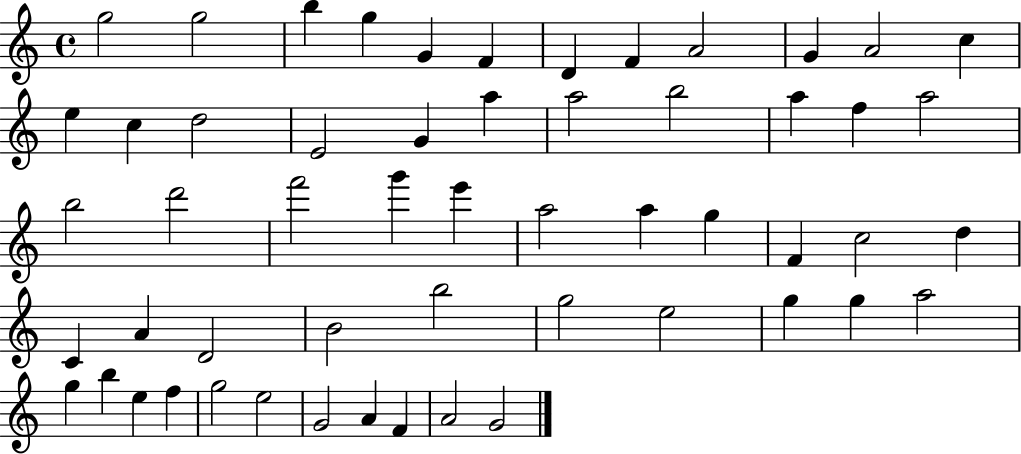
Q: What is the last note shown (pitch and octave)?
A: G4